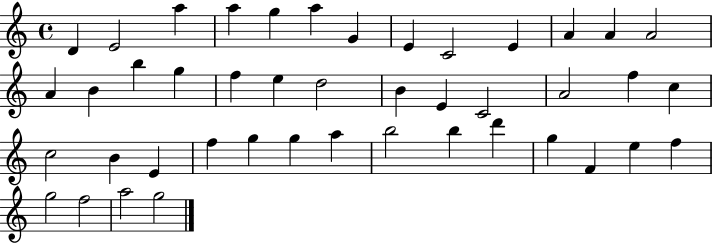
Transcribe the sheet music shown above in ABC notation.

X:1
T:
M:C
L:1/8
K:C
D2 E4 a2 | a2 g2 a2 G2 | E2 C4 E2 | A2 A2 A4 |
A2 B2 b2 g2 | f2 e2 d4 | B2 E2 C4 | A4 f2 c2 |
c4 B2 E2 | f2 g2 g2 a2 | b4 b2 d'2 | g2 F2 e2 f2 |
g4 f4 | a4 g4 |]